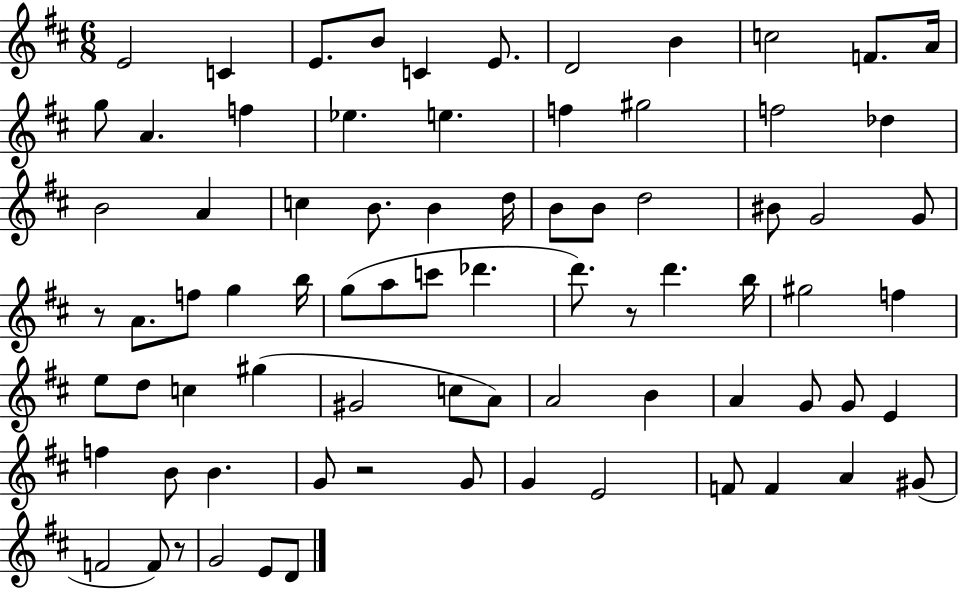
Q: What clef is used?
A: treble